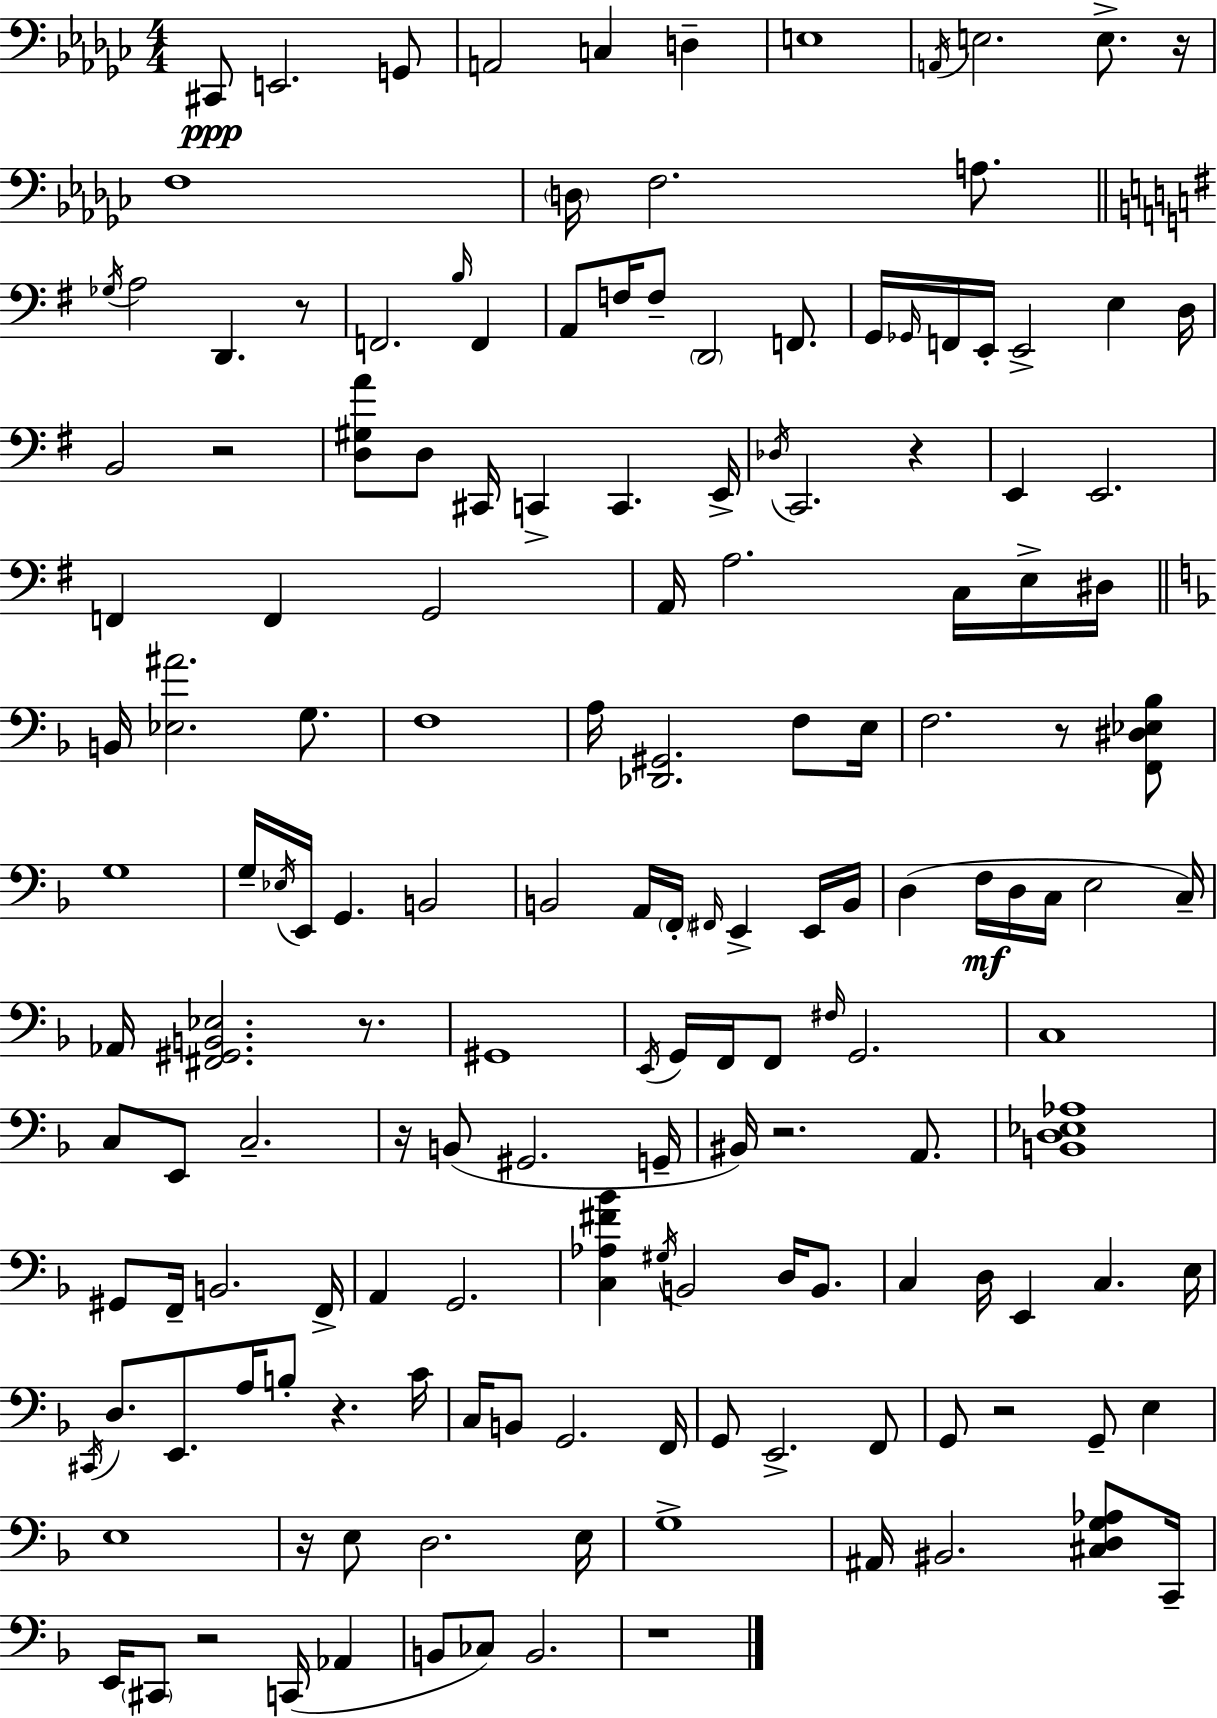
X:1
T:
M:4/4
L:1/8
K:Ebm clef=bass
!ppp!^C,, =E,,6 =G,, | =A,,4 =C,2 !tenuto!=D,2 | =E,8 | {/=A,,/2} =E,6 !accent!=E,3/2 z/2 |
F,8 | =D,/2 F,6 =A,3/2 ||
K:Em clef=bass
{/_G,/2} A,4 D,,3 z | =F,,6 {B,/2} =F,,2 | A,, =F,/2 !tenuto!=F, D,,4 =F,,3/2 | G,,/2 {_G,,/2} =F,,/2 .E,,/2 !accent!E,,4 E,2 D,/2 |
B,,4 z4 | [D,^G,A] D, ^C,,/2 !accent!=C,,2 =C,,3 !accent!E,,/2 | {/_D,/2} C,,6 z2 | E,,2 E,,6 |
=F,,2 =F,,2 G,,4 | A,,/2 A,6 C,/2 !accent!E,/2 ^D,/2 ||
K:F clef=bass
=B,,/2 [_E,^A]6 G,3/2 | F,8 | A,/2 [_D,,^G,,]6 F, E,/2 | F,6 z [F,,^D,_E,B,] |
G,8 | !tenuto!G,/2 {/_E,/2} =E,,/2 G,,3 =B,,4 | =B,,4 A,,/2 .F,,/2 {^F,,/2} !accent!E,,2 E,,/2 =B,,/2 | (D,2 !mf!F,/2 D,/2 C,/2 E,4 !tenuto!C,/2) |
_A,,/2 [^F,,^G,,=B,,_E,]6 z3/2 | ^G,,8 | {/E,,/2} G,,/2 F,,/2 F,, {^F,/2} G,,6 | C,8 |
C, E,, !tenuto!C,6 | z/2 (=B,, ^G,,6 !tenuto!=G,,/2 | ^B,,/2) z6 A,,3/2 | [=B,,D,_E,_A,]8 |
^G,, !tenuto!F,,/2 =B,,6 !accent!F,,/2 | A,,2 G,,6 | [C,_A,^FB]2 {/^G,/2} =B,,4 D,/2 =B,,3/2 | C,2 D,/2 E,,2 C,3 E,/2 |
{/^C,,/2} D,3/2 E,,3/2 A,/2 .=B, z3 =C/2 | C,/2 =B,, G,,6 F,,/2 | G,, !accent!E,,6 F,, | G,, z4 !tenuto!G,, E,2 |
E,8 | z/2 E, D,6 E,/2 | !accent!G,8 | ^A,,/2 ^B,,6 [^C,D,G,_A,] !tenuto!=C,,/2 |
E,,/2 ^C,, z4 (=C,,/2 _A,,2 | =B,, _C,) =B,,6 | z8 |]